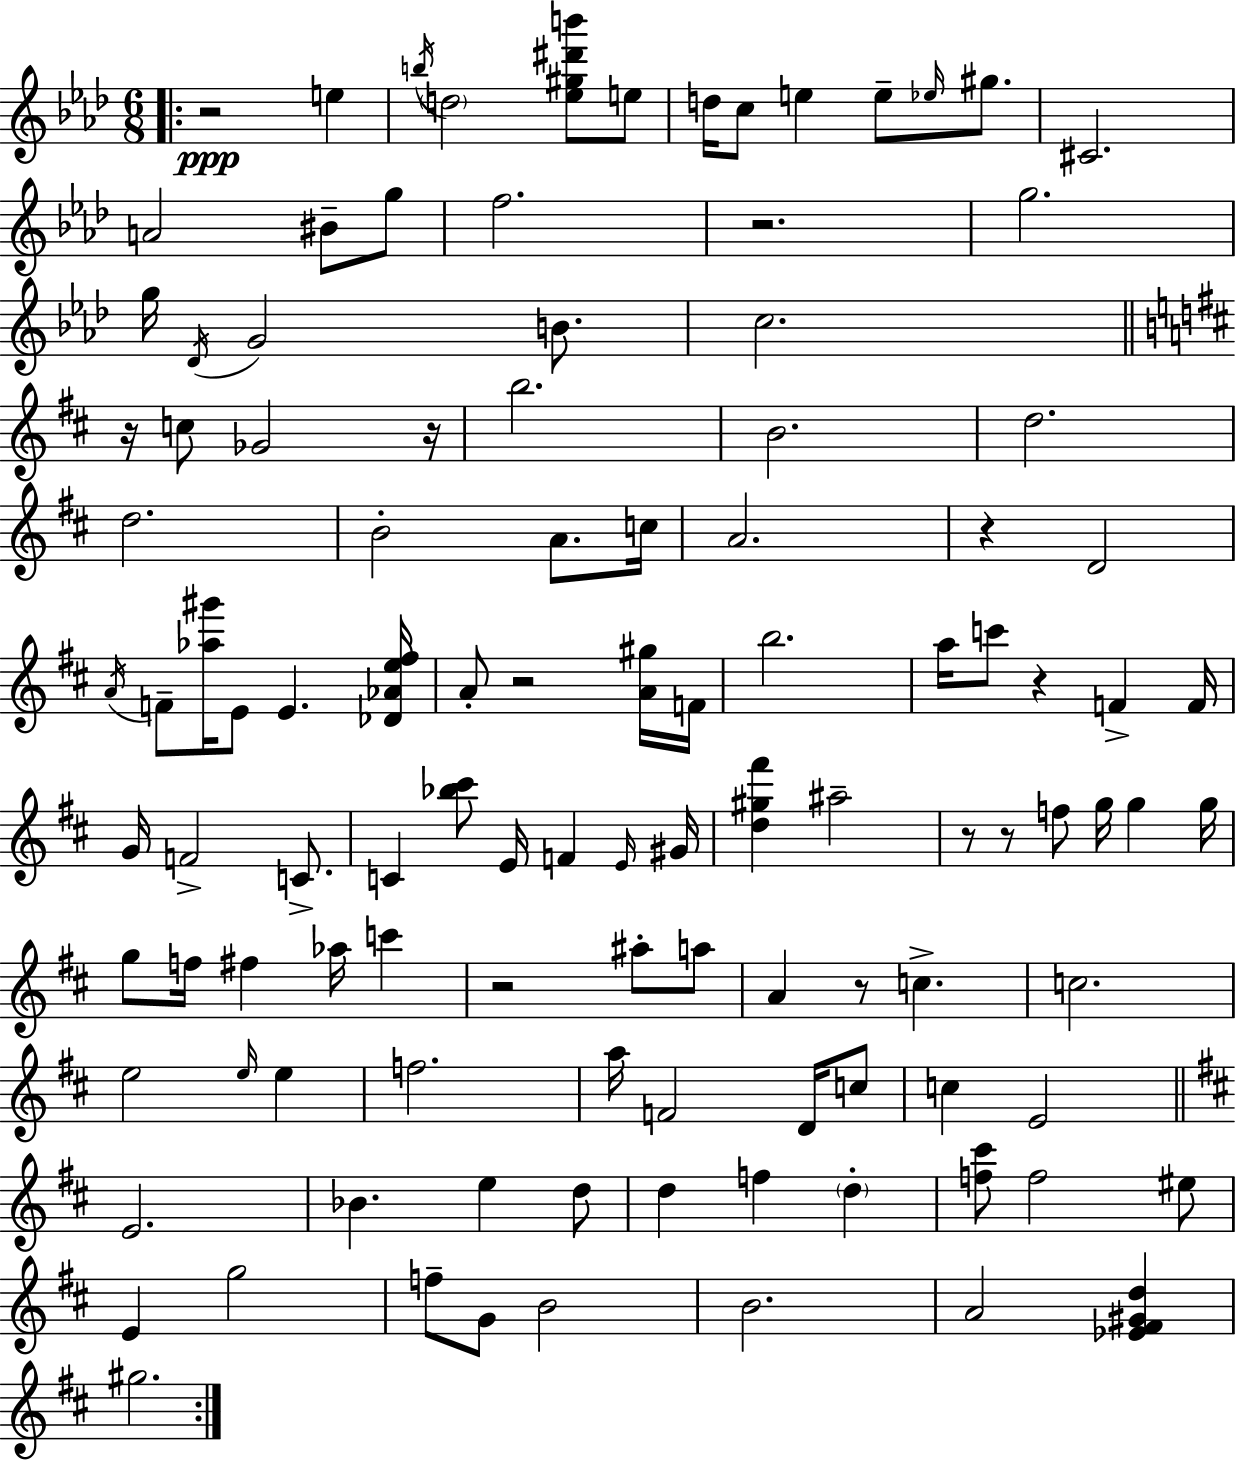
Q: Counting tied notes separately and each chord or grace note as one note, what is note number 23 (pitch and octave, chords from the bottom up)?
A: C5